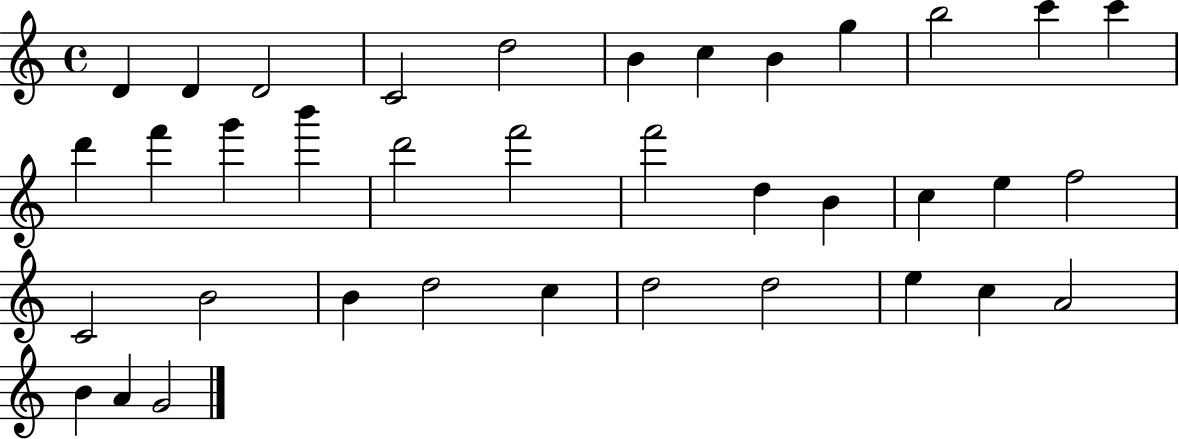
X:1
T:
M:C
L:1/8
K:C
D2 D2 D4 | C4 d4 | B2 c2 B2 g2 | b4 c'2 c'2 |
d'2 f'2 g'2 b'2 | d'4 f'4 | f'4 d2 B2 | c2 e2 f4 |
C4 B4 | B2 d4 c2 | d4 d4 | e2 c2 A4 |
B2 A2 G4 |]